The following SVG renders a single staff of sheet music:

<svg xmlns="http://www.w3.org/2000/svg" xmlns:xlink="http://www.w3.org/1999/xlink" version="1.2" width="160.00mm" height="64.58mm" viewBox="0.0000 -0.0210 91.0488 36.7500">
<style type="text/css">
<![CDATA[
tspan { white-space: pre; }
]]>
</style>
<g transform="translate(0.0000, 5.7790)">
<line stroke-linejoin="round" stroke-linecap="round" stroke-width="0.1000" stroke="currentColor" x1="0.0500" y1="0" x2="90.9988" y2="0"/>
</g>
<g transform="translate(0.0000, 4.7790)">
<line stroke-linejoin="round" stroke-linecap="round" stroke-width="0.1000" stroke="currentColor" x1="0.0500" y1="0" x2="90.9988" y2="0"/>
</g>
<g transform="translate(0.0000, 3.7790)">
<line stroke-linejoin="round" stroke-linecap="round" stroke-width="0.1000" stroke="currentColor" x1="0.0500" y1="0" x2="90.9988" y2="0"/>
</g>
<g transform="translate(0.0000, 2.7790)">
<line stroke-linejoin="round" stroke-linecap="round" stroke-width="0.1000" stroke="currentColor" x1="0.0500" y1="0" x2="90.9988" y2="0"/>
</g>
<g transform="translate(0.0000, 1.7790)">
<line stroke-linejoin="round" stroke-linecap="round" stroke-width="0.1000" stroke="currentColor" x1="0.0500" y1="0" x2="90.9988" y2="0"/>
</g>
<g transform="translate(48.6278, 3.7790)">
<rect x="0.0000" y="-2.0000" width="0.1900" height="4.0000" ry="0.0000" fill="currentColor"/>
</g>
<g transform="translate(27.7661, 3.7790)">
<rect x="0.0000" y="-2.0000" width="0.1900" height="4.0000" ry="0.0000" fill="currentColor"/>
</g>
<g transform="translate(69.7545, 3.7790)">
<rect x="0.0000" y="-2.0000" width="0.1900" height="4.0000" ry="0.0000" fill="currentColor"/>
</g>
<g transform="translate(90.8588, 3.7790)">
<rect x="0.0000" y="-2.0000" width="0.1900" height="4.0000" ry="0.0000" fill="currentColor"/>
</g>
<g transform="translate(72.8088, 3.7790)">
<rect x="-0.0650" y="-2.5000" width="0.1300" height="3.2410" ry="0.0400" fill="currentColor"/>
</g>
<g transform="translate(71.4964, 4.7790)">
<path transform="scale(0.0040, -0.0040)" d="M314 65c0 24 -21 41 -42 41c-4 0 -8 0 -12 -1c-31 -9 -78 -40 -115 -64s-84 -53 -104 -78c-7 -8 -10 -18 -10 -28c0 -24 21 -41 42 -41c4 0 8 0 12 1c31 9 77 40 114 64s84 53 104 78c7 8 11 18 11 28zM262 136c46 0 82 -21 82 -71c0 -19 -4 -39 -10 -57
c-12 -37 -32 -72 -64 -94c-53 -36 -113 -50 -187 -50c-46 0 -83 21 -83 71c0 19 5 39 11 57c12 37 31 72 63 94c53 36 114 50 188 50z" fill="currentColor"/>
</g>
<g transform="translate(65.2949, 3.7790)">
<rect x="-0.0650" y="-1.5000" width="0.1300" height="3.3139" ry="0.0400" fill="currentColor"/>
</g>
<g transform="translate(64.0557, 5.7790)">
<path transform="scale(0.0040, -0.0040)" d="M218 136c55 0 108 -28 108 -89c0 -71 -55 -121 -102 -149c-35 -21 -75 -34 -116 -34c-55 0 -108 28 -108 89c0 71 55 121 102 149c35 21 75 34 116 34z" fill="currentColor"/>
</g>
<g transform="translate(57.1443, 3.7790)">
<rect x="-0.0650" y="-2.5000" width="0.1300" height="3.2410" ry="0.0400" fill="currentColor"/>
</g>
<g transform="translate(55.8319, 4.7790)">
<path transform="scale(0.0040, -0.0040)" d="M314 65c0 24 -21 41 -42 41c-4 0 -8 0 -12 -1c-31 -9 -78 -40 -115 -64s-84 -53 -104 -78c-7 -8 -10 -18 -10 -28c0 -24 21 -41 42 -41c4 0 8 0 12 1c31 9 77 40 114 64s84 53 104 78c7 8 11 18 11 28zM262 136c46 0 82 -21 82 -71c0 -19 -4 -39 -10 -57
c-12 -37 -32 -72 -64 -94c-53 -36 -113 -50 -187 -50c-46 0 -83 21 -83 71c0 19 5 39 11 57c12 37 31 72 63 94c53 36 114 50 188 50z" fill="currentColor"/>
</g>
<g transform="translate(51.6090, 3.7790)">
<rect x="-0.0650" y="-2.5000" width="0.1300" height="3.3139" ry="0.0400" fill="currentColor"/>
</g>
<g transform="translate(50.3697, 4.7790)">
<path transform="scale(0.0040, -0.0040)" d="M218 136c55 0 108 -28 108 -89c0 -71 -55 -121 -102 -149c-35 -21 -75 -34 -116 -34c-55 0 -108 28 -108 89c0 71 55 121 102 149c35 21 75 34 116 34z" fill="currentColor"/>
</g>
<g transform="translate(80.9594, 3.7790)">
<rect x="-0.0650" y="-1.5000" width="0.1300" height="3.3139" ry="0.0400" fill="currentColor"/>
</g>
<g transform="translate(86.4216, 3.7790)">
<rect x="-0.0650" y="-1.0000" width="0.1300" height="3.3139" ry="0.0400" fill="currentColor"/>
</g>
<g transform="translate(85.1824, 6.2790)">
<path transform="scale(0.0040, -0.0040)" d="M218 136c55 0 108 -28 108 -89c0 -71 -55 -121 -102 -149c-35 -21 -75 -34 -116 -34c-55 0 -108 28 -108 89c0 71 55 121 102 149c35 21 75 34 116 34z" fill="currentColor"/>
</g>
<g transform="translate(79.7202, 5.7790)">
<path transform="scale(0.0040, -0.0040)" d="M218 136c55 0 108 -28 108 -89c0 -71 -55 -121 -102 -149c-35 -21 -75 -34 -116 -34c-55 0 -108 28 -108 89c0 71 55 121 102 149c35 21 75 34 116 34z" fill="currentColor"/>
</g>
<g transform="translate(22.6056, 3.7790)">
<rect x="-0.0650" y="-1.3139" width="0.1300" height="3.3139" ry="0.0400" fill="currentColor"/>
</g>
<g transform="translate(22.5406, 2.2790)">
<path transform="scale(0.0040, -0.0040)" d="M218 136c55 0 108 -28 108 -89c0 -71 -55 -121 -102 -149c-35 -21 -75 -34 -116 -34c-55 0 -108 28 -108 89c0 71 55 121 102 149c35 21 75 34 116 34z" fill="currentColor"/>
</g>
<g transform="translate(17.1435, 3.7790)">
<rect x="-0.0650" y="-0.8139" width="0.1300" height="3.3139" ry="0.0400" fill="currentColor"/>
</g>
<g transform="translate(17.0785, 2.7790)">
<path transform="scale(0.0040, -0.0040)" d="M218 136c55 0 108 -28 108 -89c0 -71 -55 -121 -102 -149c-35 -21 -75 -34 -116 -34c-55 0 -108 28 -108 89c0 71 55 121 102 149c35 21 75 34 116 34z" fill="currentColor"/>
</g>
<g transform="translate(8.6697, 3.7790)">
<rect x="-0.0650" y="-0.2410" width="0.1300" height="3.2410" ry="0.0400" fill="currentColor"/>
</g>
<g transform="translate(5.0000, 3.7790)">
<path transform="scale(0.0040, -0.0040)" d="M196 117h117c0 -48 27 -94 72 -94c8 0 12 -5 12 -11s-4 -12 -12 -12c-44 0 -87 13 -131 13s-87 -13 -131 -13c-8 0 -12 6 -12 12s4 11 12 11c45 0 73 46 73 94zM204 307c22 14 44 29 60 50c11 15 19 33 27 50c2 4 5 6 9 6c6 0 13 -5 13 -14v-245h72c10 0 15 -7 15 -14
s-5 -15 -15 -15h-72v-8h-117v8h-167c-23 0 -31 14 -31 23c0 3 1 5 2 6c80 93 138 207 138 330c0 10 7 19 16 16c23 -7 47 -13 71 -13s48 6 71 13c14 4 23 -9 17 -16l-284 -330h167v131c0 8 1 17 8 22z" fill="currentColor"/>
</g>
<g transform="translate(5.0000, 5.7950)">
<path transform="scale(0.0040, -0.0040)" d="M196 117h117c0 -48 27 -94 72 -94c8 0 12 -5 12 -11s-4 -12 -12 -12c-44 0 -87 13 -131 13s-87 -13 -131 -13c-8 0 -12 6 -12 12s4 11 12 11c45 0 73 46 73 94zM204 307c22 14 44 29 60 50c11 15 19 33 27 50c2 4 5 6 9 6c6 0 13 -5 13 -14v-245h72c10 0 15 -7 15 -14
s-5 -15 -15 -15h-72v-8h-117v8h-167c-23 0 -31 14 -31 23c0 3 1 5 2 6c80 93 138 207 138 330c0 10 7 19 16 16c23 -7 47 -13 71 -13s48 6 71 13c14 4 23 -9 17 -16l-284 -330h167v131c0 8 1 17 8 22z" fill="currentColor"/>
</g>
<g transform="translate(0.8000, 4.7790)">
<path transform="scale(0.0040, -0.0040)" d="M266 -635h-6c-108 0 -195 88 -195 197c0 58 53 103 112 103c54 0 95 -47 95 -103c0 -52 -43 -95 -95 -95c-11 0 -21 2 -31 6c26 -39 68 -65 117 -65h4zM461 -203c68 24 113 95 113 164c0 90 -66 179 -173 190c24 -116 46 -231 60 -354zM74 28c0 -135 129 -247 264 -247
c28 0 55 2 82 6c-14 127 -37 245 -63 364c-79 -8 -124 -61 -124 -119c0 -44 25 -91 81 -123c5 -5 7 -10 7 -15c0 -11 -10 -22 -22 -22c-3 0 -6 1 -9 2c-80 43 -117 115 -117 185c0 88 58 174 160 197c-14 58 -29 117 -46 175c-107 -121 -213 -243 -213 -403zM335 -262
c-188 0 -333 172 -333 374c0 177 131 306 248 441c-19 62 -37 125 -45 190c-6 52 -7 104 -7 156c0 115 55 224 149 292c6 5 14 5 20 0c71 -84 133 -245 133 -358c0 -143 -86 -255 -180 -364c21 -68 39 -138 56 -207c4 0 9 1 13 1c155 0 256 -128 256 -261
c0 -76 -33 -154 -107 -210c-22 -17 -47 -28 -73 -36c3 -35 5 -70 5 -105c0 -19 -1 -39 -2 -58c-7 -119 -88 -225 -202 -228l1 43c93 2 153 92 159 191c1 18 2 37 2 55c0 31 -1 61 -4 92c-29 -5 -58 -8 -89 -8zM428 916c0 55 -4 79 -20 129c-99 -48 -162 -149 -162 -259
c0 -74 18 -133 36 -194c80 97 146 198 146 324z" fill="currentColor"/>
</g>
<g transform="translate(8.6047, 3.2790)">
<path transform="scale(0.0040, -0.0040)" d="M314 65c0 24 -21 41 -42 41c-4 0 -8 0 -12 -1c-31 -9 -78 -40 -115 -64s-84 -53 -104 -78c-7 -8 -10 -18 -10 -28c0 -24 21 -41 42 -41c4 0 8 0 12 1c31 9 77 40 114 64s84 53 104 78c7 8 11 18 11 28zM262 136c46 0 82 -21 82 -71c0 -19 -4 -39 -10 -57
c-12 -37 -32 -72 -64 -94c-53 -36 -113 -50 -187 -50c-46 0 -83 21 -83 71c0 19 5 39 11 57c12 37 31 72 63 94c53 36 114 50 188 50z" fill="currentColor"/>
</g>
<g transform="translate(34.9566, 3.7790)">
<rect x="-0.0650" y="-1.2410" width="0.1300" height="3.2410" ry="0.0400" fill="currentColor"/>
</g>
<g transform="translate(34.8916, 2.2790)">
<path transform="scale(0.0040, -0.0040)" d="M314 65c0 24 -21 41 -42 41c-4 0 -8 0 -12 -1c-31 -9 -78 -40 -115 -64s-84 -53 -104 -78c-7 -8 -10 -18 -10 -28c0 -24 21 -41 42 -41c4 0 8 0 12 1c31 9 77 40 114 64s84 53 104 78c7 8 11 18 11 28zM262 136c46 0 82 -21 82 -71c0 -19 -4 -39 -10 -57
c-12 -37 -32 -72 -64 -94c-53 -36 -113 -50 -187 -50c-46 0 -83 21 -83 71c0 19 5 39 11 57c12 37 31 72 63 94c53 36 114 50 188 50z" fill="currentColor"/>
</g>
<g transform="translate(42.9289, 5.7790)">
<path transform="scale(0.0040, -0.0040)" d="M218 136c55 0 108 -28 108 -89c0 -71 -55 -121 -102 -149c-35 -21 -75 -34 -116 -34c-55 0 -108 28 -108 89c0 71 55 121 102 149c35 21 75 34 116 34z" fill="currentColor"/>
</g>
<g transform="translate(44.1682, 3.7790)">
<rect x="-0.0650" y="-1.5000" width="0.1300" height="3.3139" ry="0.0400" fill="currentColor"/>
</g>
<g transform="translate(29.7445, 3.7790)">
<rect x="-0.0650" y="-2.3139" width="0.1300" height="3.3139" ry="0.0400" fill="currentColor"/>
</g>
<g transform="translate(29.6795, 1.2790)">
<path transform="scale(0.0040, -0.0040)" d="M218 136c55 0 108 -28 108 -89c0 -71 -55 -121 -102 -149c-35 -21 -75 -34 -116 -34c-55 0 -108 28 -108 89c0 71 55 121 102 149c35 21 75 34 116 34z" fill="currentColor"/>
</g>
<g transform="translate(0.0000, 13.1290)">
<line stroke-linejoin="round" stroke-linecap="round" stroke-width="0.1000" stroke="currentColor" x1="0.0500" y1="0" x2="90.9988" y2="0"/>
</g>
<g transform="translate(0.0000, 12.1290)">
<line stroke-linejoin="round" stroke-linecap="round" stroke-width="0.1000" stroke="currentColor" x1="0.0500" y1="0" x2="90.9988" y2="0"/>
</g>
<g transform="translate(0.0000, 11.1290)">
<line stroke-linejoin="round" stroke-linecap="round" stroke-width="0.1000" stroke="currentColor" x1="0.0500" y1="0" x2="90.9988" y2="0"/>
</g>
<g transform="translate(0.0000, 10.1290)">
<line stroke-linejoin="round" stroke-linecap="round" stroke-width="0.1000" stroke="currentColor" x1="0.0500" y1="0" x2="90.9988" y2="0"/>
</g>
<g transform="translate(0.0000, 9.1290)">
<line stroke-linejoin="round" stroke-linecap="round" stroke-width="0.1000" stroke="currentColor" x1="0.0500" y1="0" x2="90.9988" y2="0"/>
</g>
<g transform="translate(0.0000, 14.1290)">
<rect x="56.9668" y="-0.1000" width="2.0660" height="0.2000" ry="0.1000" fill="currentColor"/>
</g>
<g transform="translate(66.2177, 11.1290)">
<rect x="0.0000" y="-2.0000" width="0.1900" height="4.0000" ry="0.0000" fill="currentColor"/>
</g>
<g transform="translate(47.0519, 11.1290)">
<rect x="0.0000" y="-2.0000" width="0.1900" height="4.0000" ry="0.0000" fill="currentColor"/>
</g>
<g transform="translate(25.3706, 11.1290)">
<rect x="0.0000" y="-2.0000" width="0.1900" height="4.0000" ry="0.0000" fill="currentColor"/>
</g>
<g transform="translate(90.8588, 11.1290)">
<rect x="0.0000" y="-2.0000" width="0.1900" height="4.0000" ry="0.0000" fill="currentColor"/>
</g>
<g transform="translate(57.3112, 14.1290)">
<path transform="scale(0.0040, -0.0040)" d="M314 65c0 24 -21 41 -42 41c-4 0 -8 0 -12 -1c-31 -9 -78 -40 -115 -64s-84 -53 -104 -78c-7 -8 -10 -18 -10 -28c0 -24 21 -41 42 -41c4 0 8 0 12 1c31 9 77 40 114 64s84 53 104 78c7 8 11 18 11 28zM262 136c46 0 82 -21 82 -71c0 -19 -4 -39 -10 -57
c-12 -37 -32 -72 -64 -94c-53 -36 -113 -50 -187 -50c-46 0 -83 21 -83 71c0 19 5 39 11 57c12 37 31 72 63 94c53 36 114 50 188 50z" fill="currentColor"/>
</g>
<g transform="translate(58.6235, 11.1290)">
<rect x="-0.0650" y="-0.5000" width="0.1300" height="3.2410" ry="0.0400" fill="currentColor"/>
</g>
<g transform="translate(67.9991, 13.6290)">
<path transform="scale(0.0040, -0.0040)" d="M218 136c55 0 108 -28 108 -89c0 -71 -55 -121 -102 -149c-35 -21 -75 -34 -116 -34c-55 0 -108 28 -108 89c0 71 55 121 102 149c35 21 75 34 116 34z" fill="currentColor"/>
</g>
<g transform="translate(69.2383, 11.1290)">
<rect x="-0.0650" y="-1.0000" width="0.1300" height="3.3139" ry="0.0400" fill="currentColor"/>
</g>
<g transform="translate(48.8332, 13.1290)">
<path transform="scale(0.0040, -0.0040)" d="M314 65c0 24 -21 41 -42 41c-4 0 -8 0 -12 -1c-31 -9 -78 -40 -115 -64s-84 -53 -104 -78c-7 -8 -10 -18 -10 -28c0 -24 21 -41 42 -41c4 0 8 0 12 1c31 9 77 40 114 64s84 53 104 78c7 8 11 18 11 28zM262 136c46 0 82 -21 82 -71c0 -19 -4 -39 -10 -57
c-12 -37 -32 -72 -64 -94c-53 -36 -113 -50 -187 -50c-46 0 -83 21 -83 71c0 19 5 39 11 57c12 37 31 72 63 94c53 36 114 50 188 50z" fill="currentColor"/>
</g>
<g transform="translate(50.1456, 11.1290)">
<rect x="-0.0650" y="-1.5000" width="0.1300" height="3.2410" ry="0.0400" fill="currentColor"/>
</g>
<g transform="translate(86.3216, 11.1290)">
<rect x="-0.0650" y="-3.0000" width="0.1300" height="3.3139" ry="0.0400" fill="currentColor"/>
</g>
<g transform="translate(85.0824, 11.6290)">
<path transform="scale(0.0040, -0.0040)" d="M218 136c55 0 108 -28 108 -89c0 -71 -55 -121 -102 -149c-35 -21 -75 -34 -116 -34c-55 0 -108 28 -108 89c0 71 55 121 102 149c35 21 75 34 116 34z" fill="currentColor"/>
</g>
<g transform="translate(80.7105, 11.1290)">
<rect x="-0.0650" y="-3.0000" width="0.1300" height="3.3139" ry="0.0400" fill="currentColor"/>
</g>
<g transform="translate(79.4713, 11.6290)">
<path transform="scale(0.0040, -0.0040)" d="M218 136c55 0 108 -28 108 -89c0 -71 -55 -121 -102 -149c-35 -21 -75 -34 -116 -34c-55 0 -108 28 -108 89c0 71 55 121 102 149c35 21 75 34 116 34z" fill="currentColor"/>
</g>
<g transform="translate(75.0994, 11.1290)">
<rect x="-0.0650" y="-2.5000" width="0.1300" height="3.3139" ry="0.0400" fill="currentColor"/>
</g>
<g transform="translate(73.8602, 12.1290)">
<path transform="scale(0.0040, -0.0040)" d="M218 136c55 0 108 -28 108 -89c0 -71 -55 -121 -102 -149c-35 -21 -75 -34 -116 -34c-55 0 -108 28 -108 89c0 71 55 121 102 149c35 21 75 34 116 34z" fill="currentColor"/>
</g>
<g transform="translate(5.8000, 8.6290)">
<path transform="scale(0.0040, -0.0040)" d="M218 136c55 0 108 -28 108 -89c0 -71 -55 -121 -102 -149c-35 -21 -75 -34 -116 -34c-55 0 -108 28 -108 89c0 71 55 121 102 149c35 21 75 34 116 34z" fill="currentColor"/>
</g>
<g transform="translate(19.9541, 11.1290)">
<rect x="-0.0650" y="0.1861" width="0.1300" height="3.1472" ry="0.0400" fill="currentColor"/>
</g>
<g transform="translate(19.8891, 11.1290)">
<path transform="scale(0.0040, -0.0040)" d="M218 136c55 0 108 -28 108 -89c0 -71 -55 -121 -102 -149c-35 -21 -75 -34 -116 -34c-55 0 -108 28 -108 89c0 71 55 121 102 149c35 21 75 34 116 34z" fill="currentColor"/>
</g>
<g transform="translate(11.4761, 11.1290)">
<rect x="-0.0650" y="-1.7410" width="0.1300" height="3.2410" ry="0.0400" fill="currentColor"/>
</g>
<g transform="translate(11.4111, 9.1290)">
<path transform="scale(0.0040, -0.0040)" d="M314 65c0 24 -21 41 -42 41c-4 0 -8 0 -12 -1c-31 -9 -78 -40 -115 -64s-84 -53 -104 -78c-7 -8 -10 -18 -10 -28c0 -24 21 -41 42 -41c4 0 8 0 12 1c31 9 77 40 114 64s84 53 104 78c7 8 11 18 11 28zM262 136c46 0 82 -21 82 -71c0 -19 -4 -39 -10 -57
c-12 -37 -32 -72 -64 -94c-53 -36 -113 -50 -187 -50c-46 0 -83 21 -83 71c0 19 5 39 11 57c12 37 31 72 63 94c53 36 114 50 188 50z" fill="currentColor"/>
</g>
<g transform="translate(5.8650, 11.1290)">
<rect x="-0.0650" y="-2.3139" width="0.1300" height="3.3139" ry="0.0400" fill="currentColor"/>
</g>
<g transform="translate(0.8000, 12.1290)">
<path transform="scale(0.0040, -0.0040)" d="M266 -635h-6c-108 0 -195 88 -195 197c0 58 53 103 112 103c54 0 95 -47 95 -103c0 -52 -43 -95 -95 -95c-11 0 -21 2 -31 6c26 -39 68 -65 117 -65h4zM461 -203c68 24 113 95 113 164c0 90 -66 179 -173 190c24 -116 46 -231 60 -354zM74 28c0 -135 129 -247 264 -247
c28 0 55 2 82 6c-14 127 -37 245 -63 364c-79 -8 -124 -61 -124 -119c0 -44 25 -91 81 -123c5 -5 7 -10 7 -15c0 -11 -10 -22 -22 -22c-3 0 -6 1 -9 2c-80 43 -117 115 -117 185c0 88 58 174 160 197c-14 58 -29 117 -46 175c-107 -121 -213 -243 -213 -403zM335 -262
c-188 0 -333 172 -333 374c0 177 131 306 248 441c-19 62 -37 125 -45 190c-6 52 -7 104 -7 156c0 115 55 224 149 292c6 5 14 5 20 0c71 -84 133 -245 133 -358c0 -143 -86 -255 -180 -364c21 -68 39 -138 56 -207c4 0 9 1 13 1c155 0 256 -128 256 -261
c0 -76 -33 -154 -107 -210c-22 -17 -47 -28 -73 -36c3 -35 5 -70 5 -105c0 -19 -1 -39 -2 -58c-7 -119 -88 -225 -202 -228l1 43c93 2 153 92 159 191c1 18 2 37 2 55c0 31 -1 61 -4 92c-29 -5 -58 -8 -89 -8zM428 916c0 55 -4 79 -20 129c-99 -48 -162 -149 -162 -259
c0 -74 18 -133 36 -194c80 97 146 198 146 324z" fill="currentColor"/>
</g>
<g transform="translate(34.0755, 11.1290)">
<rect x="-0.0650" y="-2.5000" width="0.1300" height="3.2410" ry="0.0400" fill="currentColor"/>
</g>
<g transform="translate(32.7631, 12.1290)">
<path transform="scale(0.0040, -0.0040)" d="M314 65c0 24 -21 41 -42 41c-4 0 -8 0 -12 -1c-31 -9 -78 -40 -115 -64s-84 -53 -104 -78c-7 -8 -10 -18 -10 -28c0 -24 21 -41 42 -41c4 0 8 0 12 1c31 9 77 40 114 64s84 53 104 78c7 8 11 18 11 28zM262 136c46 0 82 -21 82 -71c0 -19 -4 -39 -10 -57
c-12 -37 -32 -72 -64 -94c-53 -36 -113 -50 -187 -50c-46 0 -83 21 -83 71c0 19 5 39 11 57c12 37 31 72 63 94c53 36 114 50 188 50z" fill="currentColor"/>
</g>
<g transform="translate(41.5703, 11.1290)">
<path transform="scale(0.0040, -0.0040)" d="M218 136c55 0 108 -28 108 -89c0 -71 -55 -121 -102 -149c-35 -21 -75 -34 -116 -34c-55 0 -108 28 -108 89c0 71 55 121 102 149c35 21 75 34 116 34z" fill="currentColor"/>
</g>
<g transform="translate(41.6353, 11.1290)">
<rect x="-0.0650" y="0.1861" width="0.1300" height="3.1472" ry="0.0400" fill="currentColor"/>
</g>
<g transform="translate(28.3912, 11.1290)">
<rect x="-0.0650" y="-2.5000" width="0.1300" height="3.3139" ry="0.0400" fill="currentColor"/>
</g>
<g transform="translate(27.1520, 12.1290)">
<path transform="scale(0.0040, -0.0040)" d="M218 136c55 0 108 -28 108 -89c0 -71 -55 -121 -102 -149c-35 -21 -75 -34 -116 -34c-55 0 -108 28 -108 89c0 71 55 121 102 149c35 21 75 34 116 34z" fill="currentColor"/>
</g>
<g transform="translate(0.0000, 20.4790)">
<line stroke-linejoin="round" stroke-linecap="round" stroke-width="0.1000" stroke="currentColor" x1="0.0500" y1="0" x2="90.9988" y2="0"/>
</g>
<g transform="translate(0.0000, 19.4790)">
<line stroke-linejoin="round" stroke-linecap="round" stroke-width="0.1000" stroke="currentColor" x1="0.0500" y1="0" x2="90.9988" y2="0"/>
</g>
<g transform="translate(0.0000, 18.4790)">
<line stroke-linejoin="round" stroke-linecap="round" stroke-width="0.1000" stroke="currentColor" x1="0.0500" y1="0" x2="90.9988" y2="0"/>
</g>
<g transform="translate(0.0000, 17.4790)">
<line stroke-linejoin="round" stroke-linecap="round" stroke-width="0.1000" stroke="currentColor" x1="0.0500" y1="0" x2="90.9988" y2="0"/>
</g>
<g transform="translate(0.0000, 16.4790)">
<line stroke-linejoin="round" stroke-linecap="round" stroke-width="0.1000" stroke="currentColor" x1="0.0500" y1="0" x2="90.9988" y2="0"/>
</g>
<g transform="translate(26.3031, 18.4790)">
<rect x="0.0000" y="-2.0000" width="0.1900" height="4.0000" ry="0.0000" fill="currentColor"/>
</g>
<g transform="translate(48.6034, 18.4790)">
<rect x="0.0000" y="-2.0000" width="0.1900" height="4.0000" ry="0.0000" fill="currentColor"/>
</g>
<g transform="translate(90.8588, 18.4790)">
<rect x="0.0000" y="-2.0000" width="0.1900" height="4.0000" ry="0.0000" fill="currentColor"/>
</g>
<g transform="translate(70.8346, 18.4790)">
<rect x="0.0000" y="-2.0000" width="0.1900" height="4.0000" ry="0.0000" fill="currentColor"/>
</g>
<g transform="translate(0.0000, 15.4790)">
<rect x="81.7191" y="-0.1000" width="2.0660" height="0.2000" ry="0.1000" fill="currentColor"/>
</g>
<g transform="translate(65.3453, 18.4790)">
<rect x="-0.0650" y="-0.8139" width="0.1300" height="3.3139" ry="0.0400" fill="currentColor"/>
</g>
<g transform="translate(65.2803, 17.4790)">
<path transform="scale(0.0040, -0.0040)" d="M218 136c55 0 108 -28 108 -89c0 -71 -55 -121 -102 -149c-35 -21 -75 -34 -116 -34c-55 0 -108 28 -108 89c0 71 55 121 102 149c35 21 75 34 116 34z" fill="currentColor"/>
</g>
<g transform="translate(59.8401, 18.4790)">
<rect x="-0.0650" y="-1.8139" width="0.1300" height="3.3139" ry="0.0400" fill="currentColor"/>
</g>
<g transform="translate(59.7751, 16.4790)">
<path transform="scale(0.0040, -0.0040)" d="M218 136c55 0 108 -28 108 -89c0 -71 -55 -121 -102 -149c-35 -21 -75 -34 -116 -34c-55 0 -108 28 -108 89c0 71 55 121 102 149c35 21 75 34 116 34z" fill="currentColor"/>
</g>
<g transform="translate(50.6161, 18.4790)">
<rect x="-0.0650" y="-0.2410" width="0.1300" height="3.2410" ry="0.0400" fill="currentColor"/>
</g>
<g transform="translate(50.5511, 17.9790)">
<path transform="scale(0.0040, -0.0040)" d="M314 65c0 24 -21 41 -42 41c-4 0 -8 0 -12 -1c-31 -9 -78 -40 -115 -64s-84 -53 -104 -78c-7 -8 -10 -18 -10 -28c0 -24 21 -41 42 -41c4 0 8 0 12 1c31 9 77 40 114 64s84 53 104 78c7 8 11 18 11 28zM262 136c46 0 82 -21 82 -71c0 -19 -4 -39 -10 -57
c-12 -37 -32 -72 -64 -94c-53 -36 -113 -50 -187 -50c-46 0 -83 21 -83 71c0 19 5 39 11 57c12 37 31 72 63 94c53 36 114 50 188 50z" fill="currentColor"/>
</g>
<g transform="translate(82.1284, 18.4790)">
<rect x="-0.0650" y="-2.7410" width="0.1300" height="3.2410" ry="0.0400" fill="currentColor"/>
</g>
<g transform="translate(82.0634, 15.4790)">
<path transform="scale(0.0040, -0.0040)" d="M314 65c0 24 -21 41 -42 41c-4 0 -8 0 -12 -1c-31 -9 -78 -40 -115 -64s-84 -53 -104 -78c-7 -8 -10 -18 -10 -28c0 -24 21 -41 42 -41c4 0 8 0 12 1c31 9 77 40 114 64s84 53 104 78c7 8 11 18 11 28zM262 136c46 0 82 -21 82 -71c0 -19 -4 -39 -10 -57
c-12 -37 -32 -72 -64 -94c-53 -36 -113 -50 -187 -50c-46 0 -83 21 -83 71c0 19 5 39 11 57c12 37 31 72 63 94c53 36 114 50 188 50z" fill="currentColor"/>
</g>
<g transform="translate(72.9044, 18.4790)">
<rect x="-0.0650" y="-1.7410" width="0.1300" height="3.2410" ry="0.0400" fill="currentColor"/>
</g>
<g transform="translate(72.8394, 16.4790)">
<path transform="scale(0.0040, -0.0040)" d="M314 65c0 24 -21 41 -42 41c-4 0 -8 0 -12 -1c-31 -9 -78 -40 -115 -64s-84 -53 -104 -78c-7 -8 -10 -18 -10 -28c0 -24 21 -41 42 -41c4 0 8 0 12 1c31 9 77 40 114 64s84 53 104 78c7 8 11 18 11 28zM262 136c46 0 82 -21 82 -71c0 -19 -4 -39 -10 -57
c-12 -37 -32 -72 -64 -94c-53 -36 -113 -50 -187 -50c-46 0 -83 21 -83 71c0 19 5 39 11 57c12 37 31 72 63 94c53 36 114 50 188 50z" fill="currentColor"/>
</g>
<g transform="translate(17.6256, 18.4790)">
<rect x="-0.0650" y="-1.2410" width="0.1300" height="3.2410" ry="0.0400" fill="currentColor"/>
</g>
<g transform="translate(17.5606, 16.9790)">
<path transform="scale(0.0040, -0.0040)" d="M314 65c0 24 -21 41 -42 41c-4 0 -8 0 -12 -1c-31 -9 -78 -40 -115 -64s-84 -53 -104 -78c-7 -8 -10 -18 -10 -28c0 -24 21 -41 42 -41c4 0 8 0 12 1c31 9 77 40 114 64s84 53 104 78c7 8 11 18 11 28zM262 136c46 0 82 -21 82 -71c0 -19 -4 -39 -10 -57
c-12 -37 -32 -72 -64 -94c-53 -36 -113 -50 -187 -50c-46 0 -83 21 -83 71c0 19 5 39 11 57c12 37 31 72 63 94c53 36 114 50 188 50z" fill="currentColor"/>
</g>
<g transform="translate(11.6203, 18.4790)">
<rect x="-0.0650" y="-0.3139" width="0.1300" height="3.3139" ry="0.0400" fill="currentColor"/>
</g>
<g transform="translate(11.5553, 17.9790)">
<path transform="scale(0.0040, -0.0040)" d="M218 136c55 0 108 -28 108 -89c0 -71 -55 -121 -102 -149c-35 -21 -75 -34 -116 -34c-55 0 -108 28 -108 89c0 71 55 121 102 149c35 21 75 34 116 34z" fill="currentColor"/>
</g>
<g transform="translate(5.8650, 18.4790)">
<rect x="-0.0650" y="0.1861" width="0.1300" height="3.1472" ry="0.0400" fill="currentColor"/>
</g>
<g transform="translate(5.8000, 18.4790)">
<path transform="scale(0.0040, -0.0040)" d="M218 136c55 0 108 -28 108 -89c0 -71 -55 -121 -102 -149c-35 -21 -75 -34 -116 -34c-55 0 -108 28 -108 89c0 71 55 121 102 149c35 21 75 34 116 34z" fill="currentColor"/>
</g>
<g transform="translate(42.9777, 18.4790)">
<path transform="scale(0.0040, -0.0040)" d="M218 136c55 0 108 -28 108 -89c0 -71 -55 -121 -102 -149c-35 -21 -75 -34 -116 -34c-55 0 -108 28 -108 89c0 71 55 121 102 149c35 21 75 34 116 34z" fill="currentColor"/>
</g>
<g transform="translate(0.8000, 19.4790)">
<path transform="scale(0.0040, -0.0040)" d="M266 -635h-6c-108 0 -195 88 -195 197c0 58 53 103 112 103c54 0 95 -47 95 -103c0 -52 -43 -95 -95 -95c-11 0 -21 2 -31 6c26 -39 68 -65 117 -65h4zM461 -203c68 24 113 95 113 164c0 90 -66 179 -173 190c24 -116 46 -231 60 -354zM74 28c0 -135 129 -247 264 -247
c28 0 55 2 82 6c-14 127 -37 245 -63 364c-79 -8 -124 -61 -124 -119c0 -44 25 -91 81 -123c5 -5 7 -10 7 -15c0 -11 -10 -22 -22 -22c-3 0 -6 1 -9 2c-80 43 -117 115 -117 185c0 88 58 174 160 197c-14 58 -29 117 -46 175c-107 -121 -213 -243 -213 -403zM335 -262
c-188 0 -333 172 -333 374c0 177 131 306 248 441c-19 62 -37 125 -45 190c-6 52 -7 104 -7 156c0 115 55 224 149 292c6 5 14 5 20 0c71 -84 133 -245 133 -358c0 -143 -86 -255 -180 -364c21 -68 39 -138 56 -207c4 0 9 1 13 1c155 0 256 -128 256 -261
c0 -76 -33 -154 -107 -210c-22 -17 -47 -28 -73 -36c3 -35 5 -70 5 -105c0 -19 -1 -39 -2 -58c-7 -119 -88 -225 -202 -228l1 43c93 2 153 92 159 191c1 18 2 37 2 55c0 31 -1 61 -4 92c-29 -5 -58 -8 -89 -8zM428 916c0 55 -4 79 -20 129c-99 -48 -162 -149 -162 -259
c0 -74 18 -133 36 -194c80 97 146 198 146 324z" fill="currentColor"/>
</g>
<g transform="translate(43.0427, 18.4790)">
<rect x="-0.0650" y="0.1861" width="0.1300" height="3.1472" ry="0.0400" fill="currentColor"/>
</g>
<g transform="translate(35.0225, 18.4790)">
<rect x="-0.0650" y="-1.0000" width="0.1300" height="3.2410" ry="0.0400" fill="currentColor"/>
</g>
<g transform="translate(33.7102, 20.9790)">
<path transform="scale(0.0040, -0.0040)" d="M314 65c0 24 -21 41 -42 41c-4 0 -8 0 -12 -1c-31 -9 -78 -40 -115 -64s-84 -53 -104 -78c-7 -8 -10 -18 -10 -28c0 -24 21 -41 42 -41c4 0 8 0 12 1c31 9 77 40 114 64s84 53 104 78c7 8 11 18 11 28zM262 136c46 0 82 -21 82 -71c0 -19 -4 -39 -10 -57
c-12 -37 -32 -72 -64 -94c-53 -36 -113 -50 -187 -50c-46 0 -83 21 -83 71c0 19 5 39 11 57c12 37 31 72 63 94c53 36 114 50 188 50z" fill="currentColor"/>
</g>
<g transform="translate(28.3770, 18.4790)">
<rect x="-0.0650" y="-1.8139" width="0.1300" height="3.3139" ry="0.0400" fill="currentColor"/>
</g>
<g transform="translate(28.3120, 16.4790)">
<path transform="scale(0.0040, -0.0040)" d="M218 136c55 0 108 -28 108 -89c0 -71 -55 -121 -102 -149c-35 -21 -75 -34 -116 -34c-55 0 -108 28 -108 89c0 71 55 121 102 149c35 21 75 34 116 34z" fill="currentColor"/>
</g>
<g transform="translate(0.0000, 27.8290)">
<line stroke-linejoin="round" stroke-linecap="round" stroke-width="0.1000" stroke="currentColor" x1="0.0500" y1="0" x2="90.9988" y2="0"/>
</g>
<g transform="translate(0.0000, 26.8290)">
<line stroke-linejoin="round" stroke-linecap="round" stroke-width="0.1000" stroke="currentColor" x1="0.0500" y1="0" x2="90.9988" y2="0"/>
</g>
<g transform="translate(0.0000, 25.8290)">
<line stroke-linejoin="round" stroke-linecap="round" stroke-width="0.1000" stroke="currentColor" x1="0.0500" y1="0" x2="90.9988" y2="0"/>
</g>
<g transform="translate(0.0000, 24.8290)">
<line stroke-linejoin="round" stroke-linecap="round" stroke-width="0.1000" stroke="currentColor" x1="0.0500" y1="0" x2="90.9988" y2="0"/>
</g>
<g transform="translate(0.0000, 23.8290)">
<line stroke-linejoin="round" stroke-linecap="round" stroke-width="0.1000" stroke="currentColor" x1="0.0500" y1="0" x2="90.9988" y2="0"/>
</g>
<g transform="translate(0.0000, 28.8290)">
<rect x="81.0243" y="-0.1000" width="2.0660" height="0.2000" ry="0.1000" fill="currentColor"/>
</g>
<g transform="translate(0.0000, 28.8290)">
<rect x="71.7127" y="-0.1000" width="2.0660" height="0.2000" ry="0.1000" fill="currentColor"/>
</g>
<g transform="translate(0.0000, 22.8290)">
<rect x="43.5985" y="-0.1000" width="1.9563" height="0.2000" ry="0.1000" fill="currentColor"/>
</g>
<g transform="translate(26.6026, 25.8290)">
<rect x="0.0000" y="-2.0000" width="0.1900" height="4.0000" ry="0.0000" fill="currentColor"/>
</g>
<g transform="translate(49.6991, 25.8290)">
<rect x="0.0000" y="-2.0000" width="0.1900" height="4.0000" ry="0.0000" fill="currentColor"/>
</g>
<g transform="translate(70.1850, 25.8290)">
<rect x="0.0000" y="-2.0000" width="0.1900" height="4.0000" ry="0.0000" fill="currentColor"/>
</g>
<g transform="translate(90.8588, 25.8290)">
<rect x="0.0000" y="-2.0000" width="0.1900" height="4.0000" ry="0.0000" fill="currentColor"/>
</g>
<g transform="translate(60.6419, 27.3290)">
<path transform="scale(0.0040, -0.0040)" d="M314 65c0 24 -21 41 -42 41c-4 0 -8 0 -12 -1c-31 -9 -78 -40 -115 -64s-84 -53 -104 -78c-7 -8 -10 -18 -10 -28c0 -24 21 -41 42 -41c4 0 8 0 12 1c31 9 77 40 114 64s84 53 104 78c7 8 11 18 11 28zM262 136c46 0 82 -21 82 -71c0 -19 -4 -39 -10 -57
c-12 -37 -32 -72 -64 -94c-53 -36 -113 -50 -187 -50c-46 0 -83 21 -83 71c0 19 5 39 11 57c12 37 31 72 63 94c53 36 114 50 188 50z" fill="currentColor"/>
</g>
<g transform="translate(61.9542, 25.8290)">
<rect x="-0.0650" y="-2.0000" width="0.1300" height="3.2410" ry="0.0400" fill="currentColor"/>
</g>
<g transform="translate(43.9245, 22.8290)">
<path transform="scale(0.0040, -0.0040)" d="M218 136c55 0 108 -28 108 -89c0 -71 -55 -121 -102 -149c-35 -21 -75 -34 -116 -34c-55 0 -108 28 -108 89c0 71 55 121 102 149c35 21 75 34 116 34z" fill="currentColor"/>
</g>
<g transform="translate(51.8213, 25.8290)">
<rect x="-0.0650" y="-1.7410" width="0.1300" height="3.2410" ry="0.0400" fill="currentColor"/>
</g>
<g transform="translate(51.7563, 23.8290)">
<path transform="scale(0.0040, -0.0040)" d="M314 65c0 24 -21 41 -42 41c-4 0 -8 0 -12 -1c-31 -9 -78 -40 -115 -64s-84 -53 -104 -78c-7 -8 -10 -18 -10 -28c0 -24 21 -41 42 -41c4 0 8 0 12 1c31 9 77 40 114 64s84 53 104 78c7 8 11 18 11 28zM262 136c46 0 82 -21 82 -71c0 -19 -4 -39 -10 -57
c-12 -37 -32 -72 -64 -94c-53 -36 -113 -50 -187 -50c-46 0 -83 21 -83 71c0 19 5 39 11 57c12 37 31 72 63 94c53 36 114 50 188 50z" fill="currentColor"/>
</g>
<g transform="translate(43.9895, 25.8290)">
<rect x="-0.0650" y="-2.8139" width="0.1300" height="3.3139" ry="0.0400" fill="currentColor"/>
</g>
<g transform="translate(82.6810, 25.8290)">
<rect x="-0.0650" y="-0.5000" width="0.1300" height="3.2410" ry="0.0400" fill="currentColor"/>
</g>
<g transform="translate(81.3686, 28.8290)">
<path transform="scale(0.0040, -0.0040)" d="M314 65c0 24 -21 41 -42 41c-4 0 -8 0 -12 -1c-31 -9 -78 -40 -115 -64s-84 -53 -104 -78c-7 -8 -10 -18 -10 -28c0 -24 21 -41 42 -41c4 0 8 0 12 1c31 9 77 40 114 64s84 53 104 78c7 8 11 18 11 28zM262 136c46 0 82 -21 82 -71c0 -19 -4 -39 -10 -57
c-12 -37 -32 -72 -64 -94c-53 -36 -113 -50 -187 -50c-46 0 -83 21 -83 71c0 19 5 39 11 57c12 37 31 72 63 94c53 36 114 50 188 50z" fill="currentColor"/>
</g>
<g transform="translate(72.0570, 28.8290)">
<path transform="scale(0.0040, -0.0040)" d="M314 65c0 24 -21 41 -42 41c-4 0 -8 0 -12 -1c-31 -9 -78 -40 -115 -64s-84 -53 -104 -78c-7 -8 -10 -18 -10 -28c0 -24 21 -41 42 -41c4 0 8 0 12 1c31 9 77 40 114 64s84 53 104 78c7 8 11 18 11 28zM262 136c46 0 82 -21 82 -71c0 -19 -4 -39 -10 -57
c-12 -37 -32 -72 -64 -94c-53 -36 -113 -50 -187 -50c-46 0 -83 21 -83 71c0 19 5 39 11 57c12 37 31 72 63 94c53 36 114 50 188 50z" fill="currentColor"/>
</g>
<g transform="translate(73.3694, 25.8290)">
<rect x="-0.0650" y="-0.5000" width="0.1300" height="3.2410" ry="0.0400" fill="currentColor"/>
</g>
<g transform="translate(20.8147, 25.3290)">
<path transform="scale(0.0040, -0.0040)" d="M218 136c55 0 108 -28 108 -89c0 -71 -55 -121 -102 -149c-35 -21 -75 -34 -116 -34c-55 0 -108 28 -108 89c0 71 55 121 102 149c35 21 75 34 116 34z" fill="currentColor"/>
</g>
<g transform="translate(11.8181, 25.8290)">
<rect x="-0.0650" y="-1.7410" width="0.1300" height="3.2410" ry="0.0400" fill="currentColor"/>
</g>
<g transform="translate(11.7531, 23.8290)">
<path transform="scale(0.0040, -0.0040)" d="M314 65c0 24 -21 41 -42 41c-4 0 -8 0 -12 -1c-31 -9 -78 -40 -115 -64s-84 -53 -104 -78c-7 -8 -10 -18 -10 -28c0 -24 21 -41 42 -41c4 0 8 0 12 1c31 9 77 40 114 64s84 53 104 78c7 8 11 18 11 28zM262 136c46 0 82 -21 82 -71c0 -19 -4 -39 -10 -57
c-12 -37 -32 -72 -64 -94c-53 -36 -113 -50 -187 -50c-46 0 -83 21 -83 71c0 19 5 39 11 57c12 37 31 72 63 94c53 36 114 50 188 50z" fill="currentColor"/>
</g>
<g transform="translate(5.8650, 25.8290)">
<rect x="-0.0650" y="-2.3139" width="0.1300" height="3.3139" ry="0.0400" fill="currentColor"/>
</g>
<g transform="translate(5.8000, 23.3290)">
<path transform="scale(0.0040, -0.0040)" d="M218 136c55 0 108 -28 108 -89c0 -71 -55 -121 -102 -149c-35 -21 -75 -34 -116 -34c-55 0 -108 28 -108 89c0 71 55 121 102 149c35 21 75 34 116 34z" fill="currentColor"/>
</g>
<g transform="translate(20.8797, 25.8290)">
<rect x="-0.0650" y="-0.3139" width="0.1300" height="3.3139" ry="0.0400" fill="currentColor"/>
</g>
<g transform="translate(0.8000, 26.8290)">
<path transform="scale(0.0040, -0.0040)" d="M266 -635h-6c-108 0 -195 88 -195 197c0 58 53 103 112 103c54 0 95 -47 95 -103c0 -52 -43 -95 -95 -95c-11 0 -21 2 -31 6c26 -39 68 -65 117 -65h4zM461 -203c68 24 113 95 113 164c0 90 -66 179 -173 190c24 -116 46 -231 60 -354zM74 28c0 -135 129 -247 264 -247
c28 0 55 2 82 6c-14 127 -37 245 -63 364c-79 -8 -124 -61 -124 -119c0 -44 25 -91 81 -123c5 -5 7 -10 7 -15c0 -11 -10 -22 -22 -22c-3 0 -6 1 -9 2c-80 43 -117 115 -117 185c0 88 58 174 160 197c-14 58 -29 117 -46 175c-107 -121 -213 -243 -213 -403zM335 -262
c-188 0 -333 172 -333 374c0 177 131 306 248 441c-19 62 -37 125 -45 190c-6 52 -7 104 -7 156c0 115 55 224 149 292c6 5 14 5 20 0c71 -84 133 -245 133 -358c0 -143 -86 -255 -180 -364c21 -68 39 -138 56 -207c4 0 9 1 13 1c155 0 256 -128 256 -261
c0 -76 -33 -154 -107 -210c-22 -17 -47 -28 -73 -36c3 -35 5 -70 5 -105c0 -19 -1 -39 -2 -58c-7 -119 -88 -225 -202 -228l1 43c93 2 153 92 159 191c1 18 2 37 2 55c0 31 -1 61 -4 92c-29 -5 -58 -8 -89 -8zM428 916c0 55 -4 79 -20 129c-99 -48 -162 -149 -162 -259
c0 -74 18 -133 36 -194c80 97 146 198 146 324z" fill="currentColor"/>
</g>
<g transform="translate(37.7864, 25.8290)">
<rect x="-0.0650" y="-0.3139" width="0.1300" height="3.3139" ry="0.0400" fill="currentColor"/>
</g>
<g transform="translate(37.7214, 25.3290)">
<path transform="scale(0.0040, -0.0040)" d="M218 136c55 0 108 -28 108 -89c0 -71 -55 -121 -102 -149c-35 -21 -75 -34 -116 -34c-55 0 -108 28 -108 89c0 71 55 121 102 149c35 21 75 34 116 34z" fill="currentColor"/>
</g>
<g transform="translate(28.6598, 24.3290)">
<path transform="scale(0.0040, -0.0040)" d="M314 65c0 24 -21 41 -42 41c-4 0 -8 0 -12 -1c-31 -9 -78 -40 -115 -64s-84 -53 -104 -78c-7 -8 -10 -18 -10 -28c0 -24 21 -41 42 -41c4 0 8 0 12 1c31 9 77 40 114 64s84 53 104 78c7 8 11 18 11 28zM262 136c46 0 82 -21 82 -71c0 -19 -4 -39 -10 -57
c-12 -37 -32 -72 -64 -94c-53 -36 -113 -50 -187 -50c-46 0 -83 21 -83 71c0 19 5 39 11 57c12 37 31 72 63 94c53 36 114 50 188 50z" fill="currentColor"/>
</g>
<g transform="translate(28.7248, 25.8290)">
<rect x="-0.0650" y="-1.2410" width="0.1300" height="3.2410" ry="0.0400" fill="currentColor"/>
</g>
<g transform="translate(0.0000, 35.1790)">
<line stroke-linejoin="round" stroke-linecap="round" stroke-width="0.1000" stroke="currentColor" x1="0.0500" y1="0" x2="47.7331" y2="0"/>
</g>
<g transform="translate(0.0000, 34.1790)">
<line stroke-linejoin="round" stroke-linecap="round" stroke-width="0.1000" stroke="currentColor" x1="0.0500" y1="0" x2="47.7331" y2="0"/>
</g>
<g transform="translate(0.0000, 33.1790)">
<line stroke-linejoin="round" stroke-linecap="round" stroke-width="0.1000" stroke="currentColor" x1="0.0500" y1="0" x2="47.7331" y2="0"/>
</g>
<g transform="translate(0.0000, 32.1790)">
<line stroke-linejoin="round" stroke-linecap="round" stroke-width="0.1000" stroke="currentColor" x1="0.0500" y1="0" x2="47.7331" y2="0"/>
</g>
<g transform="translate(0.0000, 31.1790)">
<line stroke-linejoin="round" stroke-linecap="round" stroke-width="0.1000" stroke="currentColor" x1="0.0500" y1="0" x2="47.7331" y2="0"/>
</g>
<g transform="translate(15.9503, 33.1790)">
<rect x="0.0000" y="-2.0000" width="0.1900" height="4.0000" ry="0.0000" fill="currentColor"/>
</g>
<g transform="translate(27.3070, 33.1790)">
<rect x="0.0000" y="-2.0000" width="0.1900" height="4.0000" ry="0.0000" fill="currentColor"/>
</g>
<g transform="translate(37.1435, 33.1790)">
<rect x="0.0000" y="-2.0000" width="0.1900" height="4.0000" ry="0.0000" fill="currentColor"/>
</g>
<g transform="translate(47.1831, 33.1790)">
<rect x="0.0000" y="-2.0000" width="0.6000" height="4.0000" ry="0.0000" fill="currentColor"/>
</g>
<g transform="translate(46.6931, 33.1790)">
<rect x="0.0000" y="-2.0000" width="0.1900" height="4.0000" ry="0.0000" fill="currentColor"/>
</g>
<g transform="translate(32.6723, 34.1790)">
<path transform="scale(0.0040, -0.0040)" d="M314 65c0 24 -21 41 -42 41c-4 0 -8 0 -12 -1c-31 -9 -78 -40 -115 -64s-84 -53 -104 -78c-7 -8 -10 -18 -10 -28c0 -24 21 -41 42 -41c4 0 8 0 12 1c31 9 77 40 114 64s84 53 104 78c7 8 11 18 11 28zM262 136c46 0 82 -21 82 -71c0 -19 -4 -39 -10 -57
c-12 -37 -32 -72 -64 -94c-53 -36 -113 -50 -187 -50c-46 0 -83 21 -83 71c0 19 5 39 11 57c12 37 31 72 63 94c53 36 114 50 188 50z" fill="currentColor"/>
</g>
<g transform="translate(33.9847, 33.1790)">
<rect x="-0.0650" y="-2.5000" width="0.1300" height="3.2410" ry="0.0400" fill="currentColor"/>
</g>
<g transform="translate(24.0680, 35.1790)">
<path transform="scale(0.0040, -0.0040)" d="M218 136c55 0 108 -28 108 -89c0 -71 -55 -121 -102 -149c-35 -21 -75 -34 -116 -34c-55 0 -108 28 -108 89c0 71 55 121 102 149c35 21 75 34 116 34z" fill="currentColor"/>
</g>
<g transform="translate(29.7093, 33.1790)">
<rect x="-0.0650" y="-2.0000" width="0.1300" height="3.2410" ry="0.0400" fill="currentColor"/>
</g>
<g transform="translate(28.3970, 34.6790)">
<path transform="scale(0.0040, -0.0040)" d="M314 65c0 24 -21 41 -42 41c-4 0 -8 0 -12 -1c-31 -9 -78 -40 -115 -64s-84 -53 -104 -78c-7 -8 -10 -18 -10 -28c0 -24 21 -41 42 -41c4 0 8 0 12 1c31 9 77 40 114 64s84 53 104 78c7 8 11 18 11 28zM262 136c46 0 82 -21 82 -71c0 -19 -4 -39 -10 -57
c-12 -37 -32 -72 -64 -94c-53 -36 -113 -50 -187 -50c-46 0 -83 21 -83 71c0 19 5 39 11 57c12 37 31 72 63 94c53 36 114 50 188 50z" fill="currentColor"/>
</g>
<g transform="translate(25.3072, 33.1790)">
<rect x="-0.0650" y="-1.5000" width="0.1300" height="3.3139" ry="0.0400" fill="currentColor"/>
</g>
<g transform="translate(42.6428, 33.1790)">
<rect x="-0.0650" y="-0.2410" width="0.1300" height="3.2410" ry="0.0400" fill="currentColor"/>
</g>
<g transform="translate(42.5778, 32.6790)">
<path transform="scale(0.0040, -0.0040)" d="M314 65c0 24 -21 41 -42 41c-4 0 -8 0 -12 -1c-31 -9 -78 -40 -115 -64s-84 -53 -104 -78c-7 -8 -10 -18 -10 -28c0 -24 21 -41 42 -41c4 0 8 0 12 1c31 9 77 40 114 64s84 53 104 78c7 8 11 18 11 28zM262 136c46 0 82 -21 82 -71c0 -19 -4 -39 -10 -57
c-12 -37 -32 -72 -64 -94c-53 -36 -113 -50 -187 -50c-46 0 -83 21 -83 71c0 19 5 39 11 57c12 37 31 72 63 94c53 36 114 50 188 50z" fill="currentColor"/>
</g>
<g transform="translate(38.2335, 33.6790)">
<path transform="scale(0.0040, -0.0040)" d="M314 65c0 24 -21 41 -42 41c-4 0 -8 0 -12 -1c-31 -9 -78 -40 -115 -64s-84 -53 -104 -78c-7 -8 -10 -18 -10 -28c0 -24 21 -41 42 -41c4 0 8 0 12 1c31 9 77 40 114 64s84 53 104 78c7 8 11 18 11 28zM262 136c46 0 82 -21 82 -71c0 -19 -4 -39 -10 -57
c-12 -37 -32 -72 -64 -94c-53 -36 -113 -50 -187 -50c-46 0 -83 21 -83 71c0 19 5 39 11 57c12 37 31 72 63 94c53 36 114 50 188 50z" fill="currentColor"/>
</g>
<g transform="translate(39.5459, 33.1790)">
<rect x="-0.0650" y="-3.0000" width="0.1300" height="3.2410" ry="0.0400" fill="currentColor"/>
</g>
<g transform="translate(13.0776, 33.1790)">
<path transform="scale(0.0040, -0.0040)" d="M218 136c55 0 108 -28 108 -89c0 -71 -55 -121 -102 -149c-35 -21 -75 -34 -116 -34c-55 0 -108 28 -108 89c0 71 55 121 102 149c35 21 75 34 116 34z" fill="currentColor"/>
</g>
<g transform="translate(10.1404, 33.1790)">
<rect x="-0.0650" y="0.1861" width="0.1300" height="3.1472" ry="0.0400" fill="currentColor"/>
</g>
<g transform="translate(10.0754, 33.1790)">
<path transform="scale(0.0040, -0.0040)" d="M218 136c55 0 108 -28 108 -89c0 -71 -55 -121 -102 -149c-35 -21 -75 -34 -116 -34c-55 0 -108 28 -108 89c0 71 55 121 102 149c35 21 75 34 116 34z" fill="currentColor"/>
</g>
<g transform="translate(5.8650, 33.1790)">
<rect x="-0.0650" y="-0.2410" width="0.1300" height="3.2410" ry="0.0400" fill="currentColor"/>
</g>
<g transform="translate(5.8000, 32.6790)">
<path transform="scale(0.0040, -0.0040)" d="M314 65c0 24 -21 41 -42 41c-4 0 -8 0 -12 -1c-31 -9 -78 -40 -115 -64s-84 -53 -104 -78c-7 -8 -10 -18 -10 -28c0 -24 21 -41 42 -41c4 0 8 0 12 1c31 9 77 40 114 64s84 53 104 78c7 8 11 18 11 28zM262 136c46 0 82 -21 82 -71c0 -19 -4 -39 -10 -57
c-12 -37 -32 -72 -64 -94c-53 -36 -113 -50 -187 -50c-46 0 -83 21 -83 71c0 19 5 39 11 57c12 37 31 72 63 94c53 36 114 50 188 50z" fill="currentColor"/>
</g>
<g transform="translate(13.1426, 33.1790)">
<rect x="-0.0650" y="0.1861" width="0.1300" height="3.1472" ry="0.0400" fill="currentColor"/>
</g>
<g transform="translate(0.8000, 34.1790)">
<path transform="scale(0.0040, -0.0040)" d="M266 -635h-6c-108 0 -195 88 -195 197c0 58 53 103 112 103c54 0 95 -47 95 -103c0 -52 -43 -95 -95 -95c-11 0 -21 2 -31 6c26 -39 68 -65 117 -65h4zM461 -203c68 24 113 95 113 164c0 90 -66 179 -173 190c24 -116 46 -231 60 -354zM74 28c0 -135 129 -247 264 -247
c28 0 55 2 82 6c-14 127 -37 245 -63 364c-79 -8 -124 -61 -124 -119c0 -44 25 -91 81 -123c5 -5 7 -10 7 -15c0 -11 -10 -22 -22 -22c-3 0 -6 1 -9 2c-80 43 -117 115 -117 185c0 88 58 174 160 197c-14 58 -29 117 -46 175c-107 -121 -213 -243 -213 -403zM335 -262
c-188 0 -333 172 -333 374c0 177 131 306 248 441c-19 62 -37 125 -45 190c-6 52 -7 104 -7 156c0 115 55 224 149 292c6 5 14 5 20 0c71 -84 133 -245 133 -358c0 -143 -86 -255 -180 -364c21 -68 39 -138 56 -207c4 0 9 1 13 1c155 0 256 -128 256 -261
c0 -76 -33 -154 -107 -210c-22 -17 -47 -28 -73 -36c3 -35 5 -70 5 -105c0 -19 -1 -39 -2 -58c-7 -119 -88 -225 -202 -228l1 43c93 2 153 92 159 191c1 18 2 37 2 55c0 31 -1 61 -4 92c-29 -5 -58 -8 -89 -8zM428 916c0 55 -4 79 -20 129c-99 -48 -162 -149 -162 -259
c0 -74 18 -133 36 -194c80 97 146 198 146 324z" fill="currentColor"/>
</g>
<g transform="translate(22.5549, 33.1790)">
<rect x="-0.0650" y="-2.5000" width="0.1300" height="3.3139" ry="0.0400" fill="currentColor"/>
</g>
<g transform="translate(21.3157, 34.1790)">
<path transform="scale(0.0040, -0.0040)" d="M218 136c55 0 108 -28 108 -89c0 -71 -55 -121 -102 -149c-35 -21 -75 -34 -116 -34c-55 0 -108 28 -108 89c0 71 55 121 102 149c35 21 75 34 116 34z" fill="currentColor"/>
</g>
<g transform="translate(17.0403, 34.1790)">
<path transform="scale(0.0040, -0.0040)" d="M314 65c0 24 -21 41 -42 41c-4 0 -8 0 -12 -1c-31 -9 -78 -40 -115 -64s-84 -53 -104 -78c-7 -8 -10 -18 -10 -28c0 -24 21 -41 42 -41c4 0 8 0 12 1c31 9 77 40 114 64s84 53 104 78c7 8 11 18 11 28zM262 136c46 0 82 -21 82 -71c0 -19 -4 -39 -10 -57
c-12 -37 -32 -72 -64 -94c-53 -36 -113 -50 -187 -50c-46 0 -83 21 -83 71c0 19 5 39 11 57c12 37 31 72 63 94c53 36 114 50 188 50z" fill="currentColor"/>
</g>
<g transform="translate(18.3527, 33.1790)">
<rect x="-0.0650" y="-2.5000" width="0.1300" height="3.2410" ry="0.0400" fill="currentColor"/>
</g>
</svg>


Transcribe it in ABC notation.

X:1
T:
M:4/4
L:1/8
K:C
c4 d2 e2 | g2 e4 E2 | G2 G4 E2 | G4 E2 D2 |
g2 f4 B2 | G2 G4 B2 | E4 C4 | D2 G2 A2 A2 |
B2 c2 e4 | f2 D4 B2 | c4 f2 d2 | f4 a4 |
g2 f4 c2 | e4 c2 a2 | f4 F4 | C4 C4 |
c4 B2 B2 | G4 G2 E2 | F4 G4 | A4 c4 |]